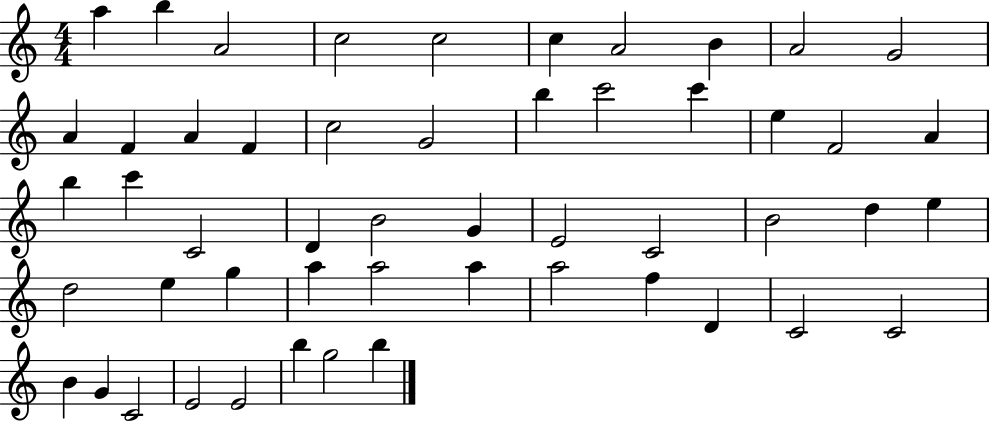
{
  \clef treble
  \numericTimeSignature
  \time 4/4
  \key c \major
  a''4 b''4 a'2 | c''2 c''2 | c''4 a'2 b'4 | a'2 g'2 | \break a'4 f'4 a'4 f'4 | c''2 g'2 | b''4 c'''2 c'''4 | e''4 f'2 a'4 | \break b''4 c'''4 c'2 | d'4 b'2 g'4 | e'2 c'2 | b'2 d''4 e''4 | \break d''2 e''4 g''4 | a''4 a''2 a''4 | a''2 f''4 d'4 | c'2 c'2 | \break b'4 g'4 c'2 | e'2 e'2 | b''4 g''2 b''4 | \bar "|."
}